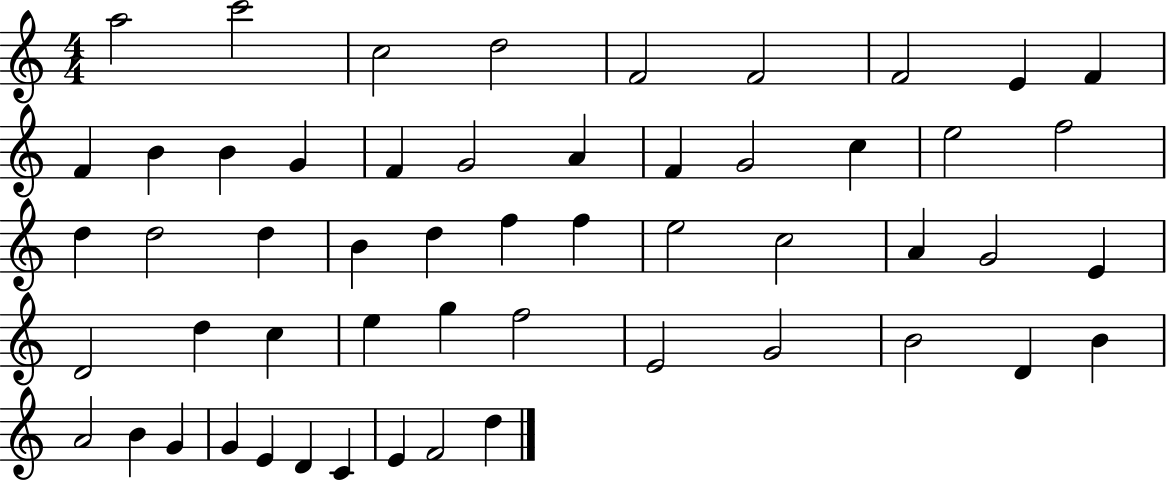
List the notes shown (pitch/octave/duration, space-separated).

A5/h C6/h C5/h D5/h F4/h F4/h F4/h E4/q F4/q F4/q B4/q B4/q G4/q F4/q G4/h A4/q F4/q G4/h C5/q E5/h F5/h D5/q D5/h D5/q B4/q D5/q F5/q F5/q E5/h C5/h A4/q G4/h E4/q D4/h D5/q C5/q E5/q G5/q F5/h E4/h G4/h B4/h D4/q B4/q A4/h B4/q G4/q G4/q E4/q D4/q C4/q E4/q F4/h D5/q